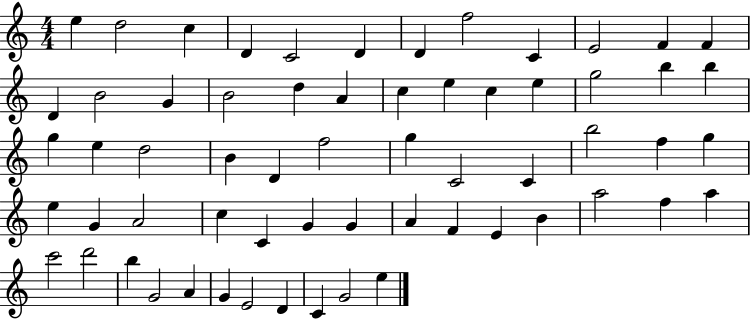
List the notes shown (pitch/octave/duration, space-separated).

E5/q D5/h C5/q D4/q C4/h D4/q D4/q F5/h C4/q E4/h F4/q F4/q D4/q B4/h G4/q B4/h D5/q A4/q C5/q E5/q C5/q E5/q G5/h B5/q B5/q G5/q E5/q D5/h B4/q D4/q F5/h G5/q C4/h C4/q B5/h F5/q G5/q E5/q G4/q A4/h C5/q C4/q G4/q G4/q A4/q F4/q E4/q B4/q A5/h F5/q A5/q C6/h D6/h B5/q G4/h A4/q G4/q E4/h D4/q C4/q G4/h E5/q